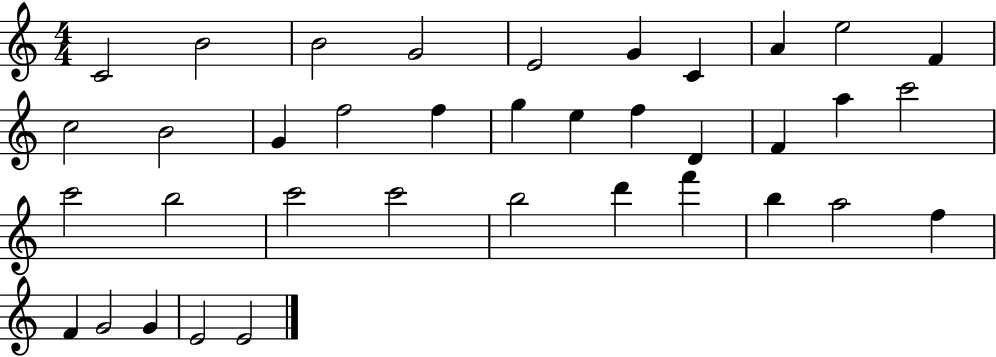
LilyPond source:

{
  \clef treble
  \numericTimeSignature
  \time 4/4
  \key c \major
  c'2 b'2 | b'2 g'2 | e'2 g'4 c'4 | a'4 e''2 f'4 | \break c''2 b'2 | g'4 f''2 f''4 | g''4 e''4 f''4 d'4 | f'4 a''4 c'''2 | \break c'''2 b''2 | c'''2 c'''2 | b''2 d'''4 f'''4 | b''4 a''2 f''4 | \break f'4 g'2 g'4 | e'2 e'2 | \bar "|."
}